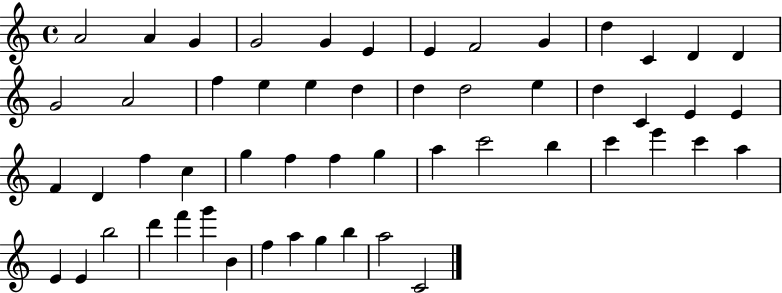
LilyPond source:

{
  \clef treble
  \time 4/4
  \defaultTimeSignature
  \key c \major
  a'2 a'4 g'4 | g'2 g'4 e'4 | e'4 f'2 g'4 | d''4 c'4 d'4 d'4 | \break g'2 a'2 | f''4 e''4 e''4 d''4 | d''4 d''2 e''4 | d''4 c'4 e'4 e'4 | \break f'4 d'4 f''4 c''4 | g''4 f''4 f''4 g''4 | a''4 c'''2 b''4 | c'''4 e'''4 c'''4 a''4 | \break e'4 e'4 b''2 | d'''4 f'''4 g'''4 b'4 | f''4 a''4 g''4 b''4 | a''2 c'2 | \break \bar "|."
}